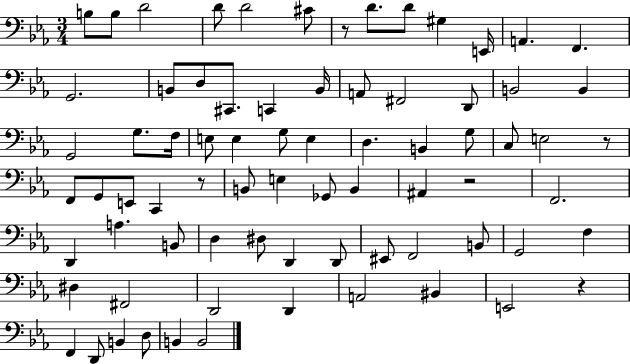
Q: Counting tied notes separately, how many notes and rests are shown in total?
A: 75